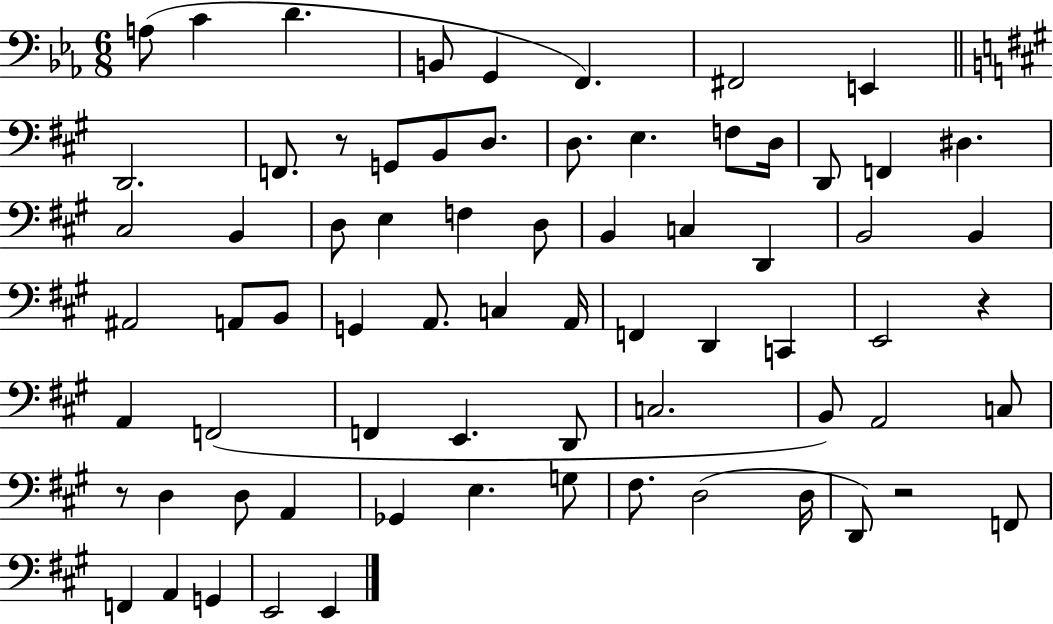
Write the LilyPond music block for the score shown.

{
  \clef bass
  \numericTimeSignature
  \time 6/8
  \key ees \major
  a8( c'4 d'4. | b,8 g,4 f,4.) | fis,2 e,4 | \bar "||" \break \key a \major d,2. | f,8. r8 g,8 b,8 d8. | d8. e4. f8 d16 | d,8 f,4 dis4. | \break cis2 b,4 | d8 e4 f4 d8 | b,4 c4 d,4 | b,2 b,4 | \break ais,2 a,8 b,8 | g,4 a,8. c4 a,16 | f,4 d,4 c,4 | e,2 r4 | \break a,4 f,2( | f,4 e,4. d,8 | c2. | b,8) a,2 c8 | \break r8 d4 d8 a,4 | ges,4 e4. g8 | fis8. d2( d16 | d,8) r2 f,8 | \break f,4 a,4 g,4 | e,2 e,4 | \bar "|."
}